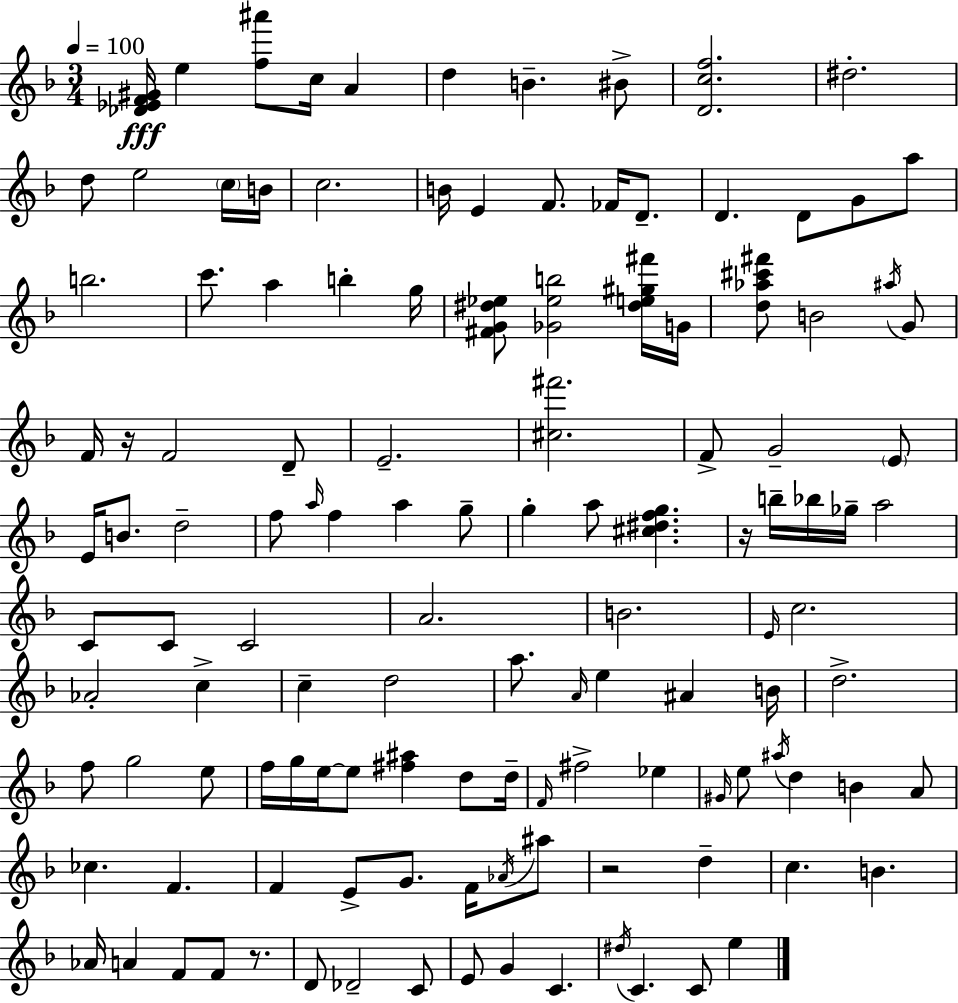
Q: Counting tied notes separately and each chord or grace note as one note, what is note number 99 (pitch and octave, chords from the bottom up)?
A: F4